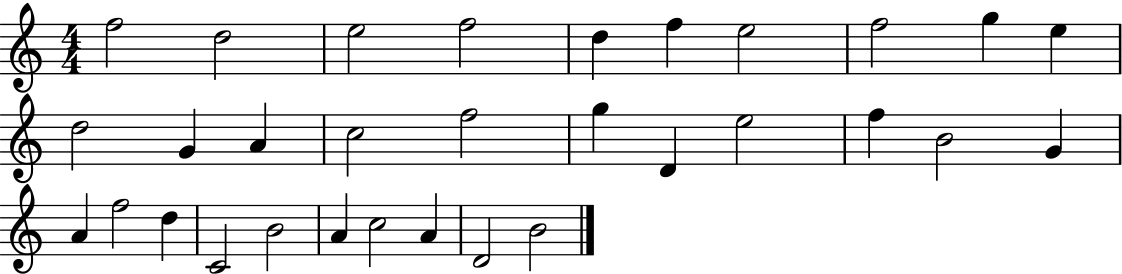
{
  \clef treble
  \numericTimeSignature
  \time 4/4
  \key c \major
  f''2 d''2 | e''2 f''2 | d''4 f''4 e''2 | f''2 g''4 e''4 | \break d''2 g'4 a'4 | c''2 f''2 | g''4 d'4 e''2 | f''4 b'2 g'4 | \break a'4 f''2 d''4 | c'2 b'2 | a'4 c''2 a'4 | d'2 b'2 | \break \bar "|."
}